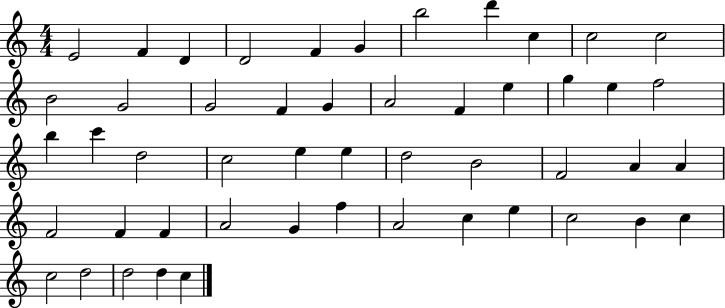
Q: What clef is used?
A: treble